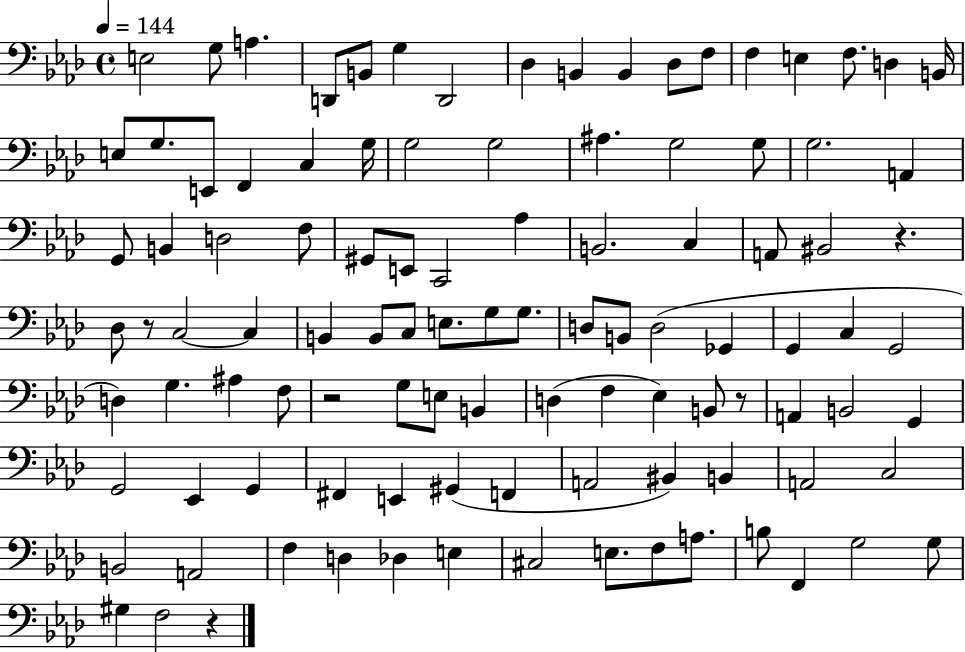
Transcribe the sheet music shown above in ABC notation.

X:1
T:
M:C
L:1/8
Q:1/4=144
K:Ab clef=bass
=E,4 G, =A,3 | =D,, =B,, G,2 =D,,4 | D,2 =B,,2 =B,,2 D, F, | F,2 =E,2 F,3/2 =D,2 =B,,/2 |
=E, G,3/2 =E,, F,,2 C,2 G,/2 | G,4 G,4 | ^A,3 G,4 G, | G,6 =A,,2 |
G,, =B,,2 =D,4 F, | ^G,, =E,, C,,4 A,2 | =B,,6 C,2 | =A,, ^B,,4 z3 |
D, z C,4- C,2 | =B,,2 =B,, C, =E,3/2 G, G,3/2 | =D, =B,, (=D,4 _G,,2 | G,,2 C,2 G,,4 |
=D,2) G,3 ^A,2 F, | z4 G, =E, =B,,2 | (=D,2 F,2 E,2) =B,, z | =A,,2 =B,,4 G,,2 |
G,,4 E,,2 G,,2 | ^F,,2 =E,,2 (^G,,2 =F,,2 | =A,,4 ^B,,2) =B,,2 | =A,,4 C,4 |
=B,,4 =A,,4 | F,2 =D,2 _D,2 =E,2 | ^C,4 =E,3/2 F, =A,3/2 | =B, F,,2 G,4 G, |
^G,2 F,4 z2 |]